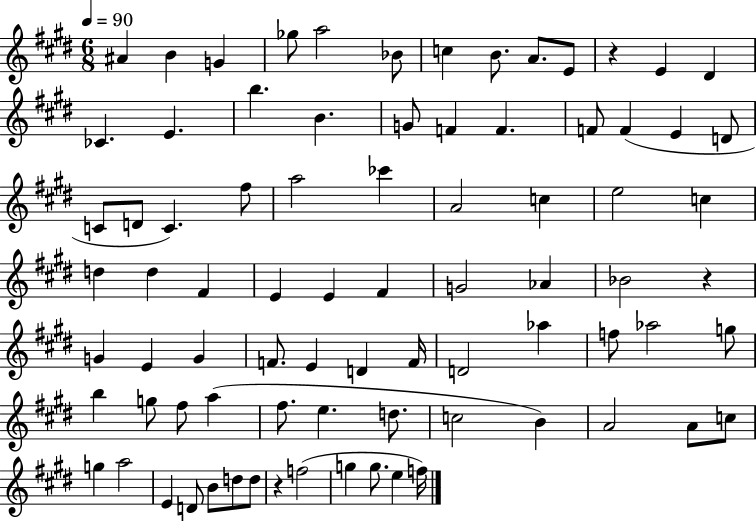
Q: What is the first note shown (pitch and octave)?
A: A#4